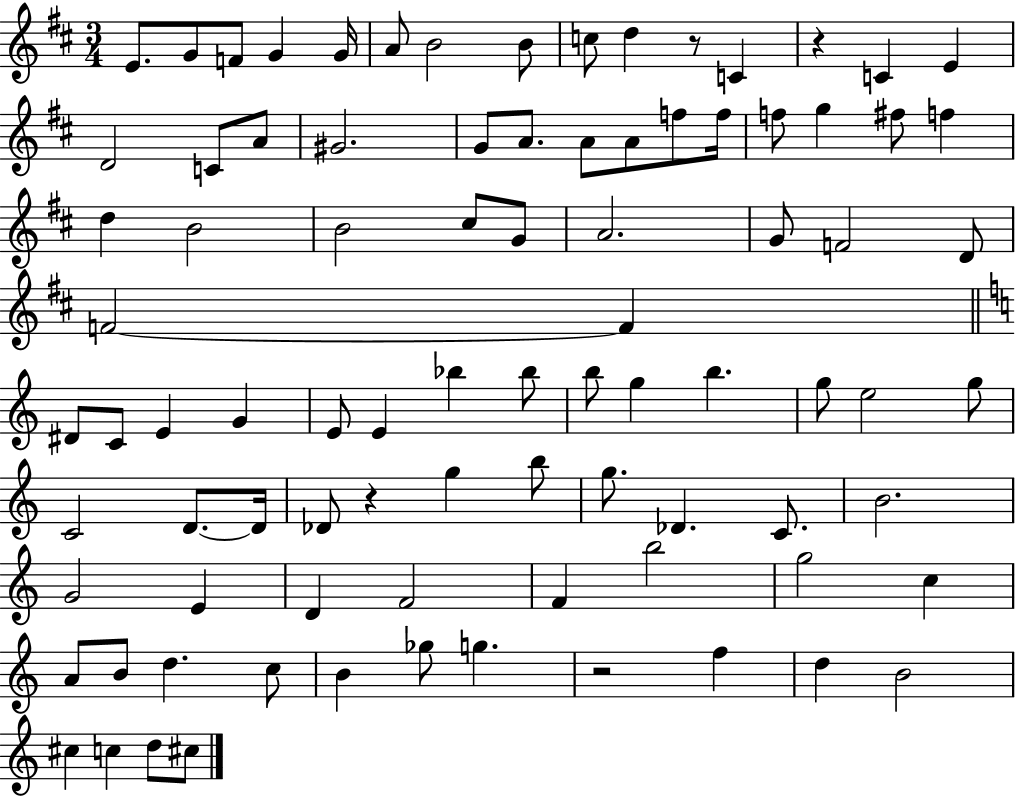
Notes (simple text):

E4/e. G4/e F4/e G4/q G4/s A4/e B4/h B4/e C5/e D5/q R/e C4/q R/q C4/q E4/q D4/h C4/e A4/e G#4/h. G4/e A4/e. A4/e A4/e F5/e F5/s F5/e G5/q F#5/e F5/q D5/q B4/h B4/h C#5/e G4/e A4/h. G4/e F4/h D4/e F4/h F4/q D#4/e C4/e E4/q G4/q E4/e E4/q Bb5/q Bb5/e B5/e G5/q B5/q. G5/e E5/h G5/e C4/h D4/e. D4/s Db4/e R/q G5/q B5/e G5/e. Db4/q. C4/e. B4/h. G4/h E4/q D4/q F4/h F4/q B5/h G5/h C5/q A4/e B4/e D5/q. C5/e B4/q Gb5/e G5/q. R/h F5/q D5/q B4/h C#5/q C5/q D5/e C#5/e